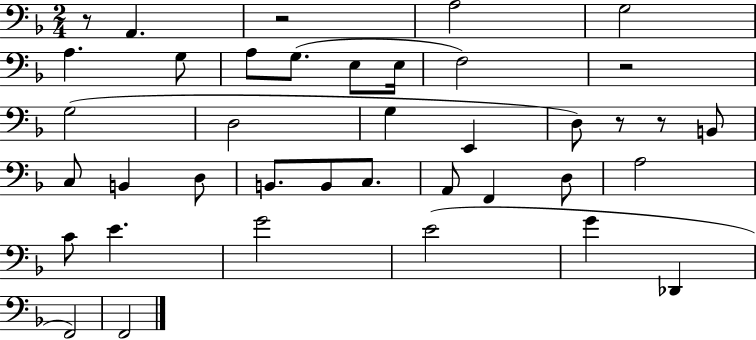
{
  \clef bass
  \numericTimeSignature
  \time 2/4
  \key f \major
  r8 a,4. | r2 | a2 | g2 | \break a4. g8 | a8 g8.( e8 e16 | f2) | r2 | \break g2( | d2 | g4 e,4 | d8) r8 r8 b,8 | \break c8 b,4 d8 | b,8. b,8 c8. | a,8 f,4 d8 | a2 | \break c'8 e'4. | g'2 | e'2( | g'4 des,4 | \break f,2) | f,2 | \bar "|."
}